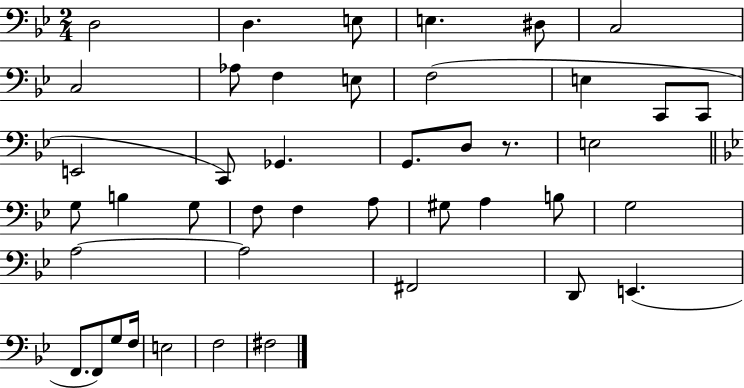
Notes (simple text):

D3/h D3/q. E3/e E3/q. D#3/e C3/h C3/h Ab3/e F3/q E3/e F3/h E3/q C2/e C2/e E2/h C2/e Gb2/q. G2/e. D3/e R/e. E3/h G3/e B3/q G3/e F3/e F3/q A3/e G#3/e A3/q B3/e G3/h A3/h A3/h F#2/h D2/e E2/q. F2/e. F2/e G3/e F3/s E3/h F3/h F#3/h